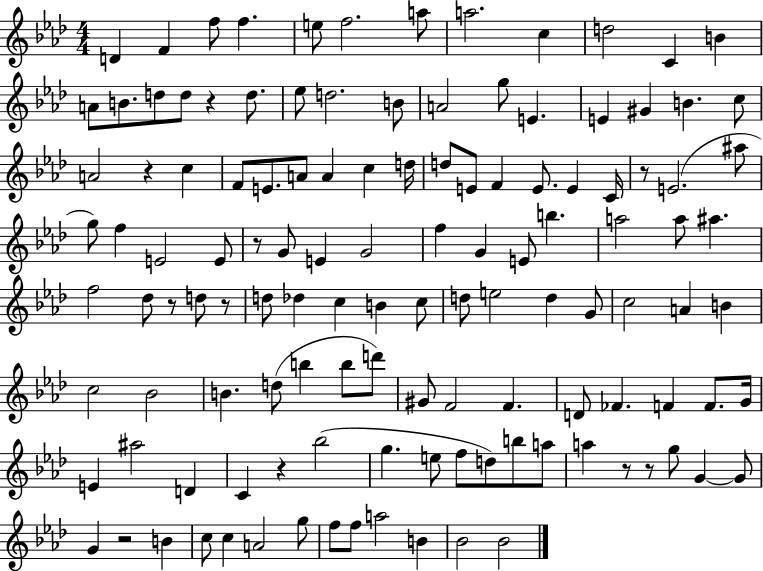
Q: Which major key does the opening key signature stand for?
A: Ab major